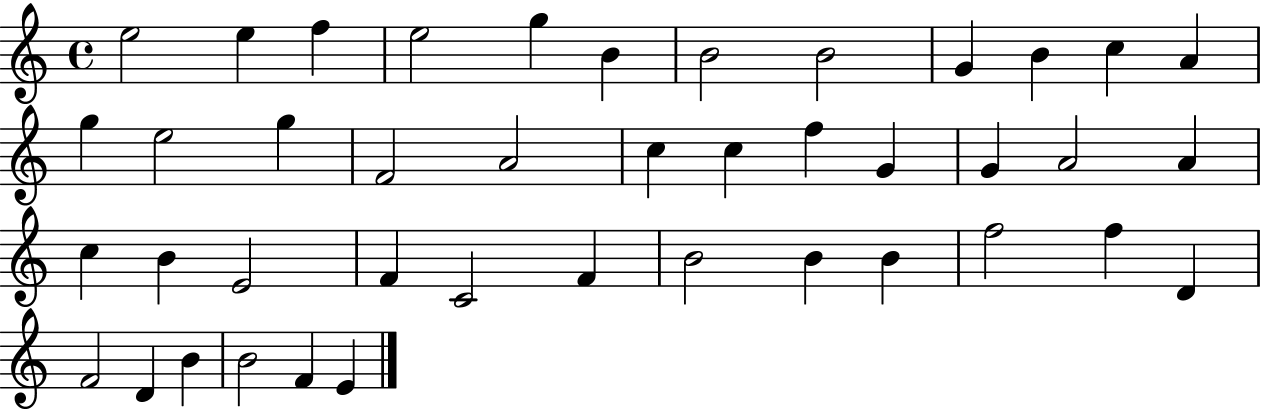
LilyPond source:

{
  \clef treble
  \time 4/4
  \defaultTimeSignature
  \key c \major
  e''2 e''4 f''4 | e''2 g''4 b'4 | b'2 b'2 | g'4 b'4 c''4 a'4 | \break g''4 e''2 g''4 | f'2 a'2 | c''4 c''4 f''4 g'4 | g'4 a'2 a'4 | \break c''4 b'4 e'2 | f'4 c'2 f'4 | b'2 b'4 b'4 | f''2 f''4 d'4 | \break f'2 d'4 b'4 | b'2 f'4 e'4 | \bar "|."
}